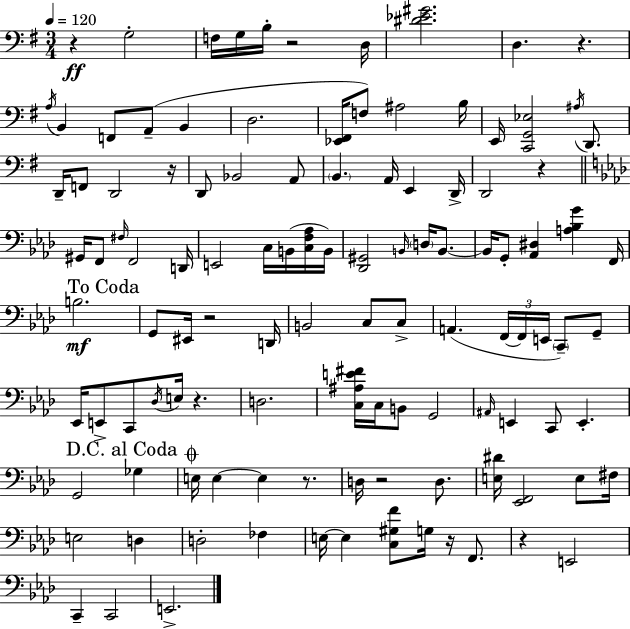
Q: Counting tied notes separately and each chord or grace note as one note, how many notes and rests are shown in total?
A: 113